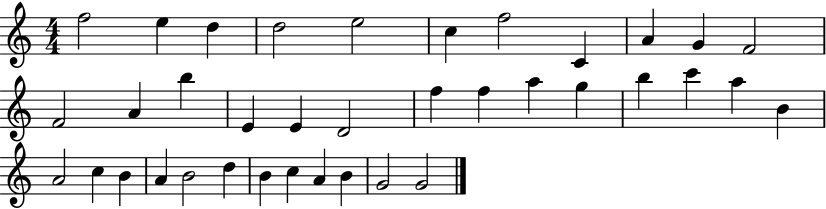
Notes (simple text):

F5/h E5/q D5/q D5/h E5/h C5/q F5/h C4/q A4/q G4/q F4/h F4/h A4/q B5/q E4/q E4/q D4/h F5/q F5/q A5/q G5/q B5/q C6/q A5/q B4/q A4/h C5/q B4/q A4/q B4/h D5/q B4/q C5/q A4/q B4/q G4/h G4/h